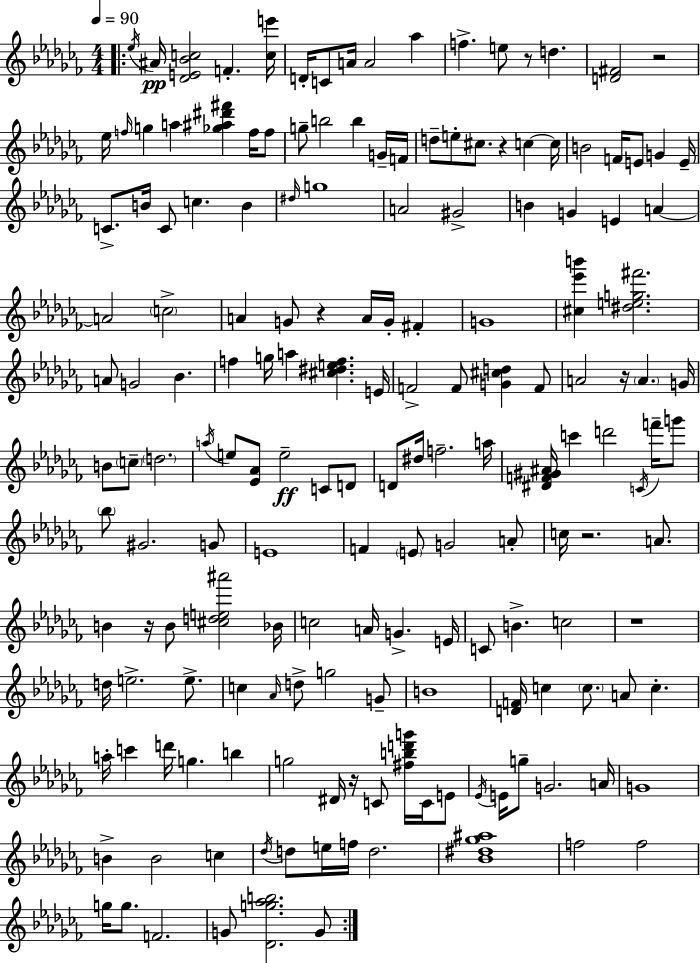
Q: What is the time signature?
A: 4/4